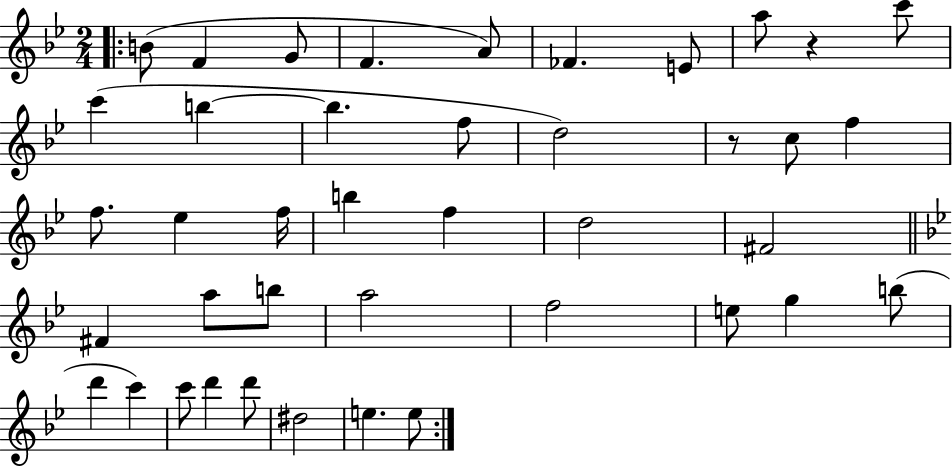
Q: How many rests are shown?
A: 2